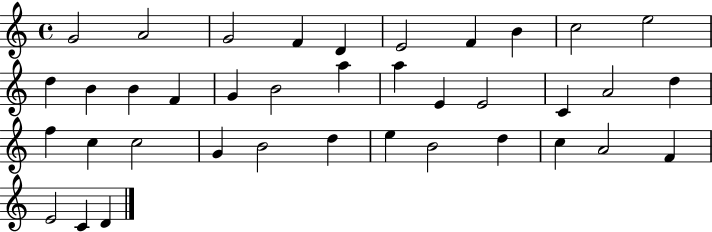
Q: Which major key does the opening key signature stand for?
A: C major